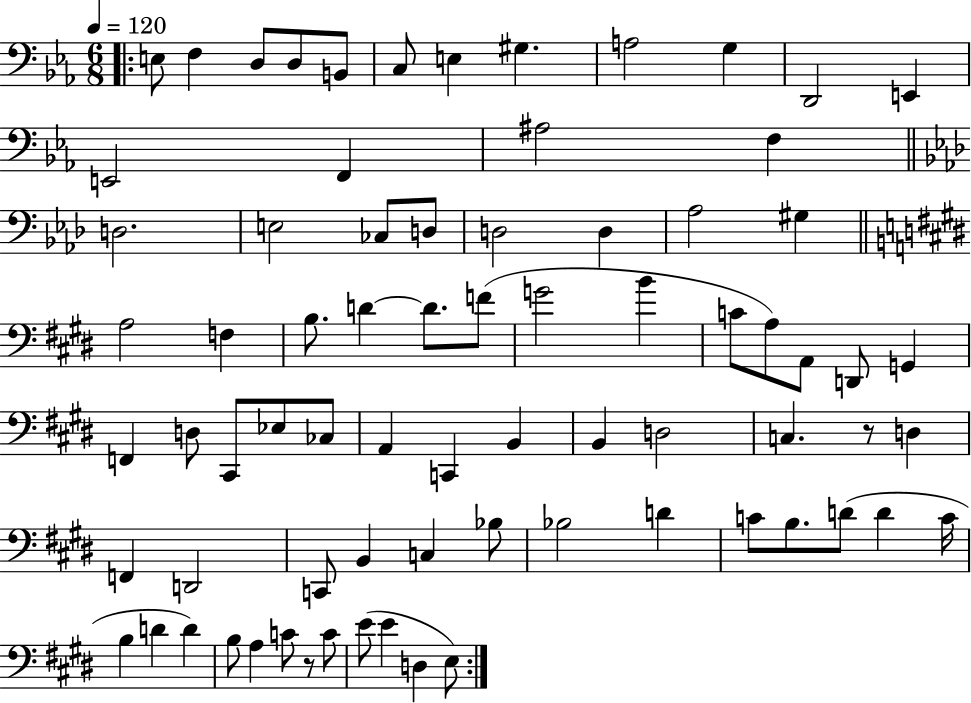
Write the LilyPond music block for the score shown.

{
  \clef bass
  \numericTimeSignature
  \time 6/8
  \key ees \major
  \tempo 4 = 120
  \repeat volta 2 { \bar ".|:" e8 f4 d8 d8 b,8 | c8 e4 gis4. | a2 g4 | d,2 e,4 | \break e,2 f,4 | ais2 f4 | \bar "||" \break \key aes \major d2. | e2 ces8 d8 | d2 d4 | aes2 gis4 | \break \bar "||" \break \key e \major a2 f4 | b8. d'4~ d'8. f'8( | g'2 b'4 | c'8 a8) a,8 d,8 g,4 | \break f,4 d8 cis,8 ees8 ces8 | a,4 c,4 b,4 | b,4 d2 | c4. r8 d4 | \break f,4 d,2 | c,8 b,4 c4 bes8 | bes2 d'4 | c'8 b8. d'8( d'4 c'16 | \break b4 d'4 d'4) | b8 a4 c'8 r8 c'8 | e'8( e'4 d4 e8) | }
}